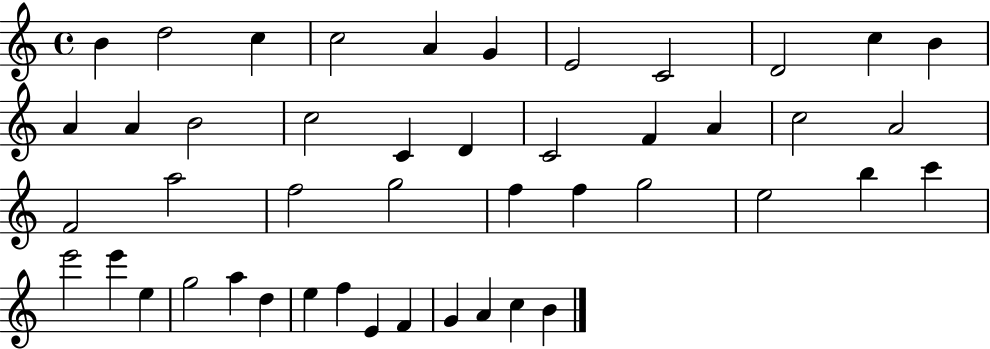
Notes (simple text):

B4/q D5/h C5/q C5/h A4/q G4/q E4/h C4/h D4/h C5/q B4/q A4/q A4/q B4/h C5/h C4/q D4/q C4/h F4/q A4/q C5/h A4/h F4/h A5/h F5/h G5/h F5/q F5/q G5/h E5/h B5/q C6/q E6/h E6/q E5/q G5/h A5/q D5/q E5/q F5/q E4/q F4/q G4/q A4/q C5/q B4/q